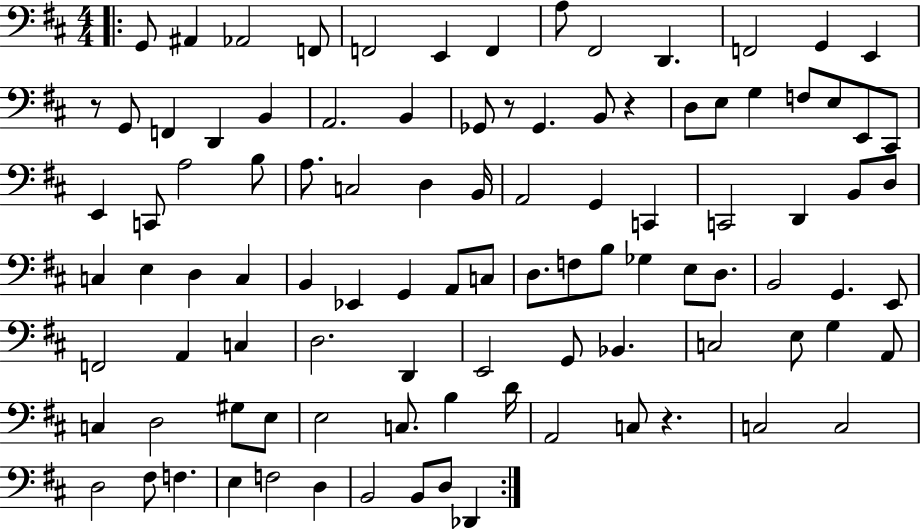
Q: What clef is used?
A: bass